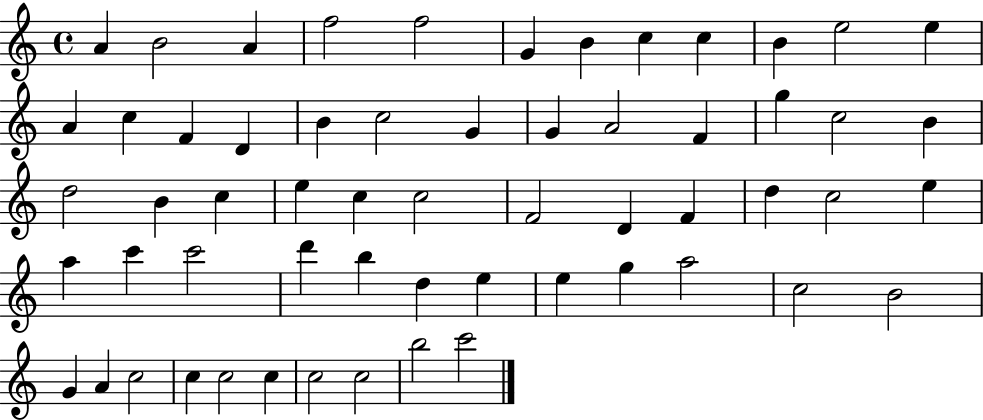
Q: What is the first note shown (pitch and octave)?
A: A4